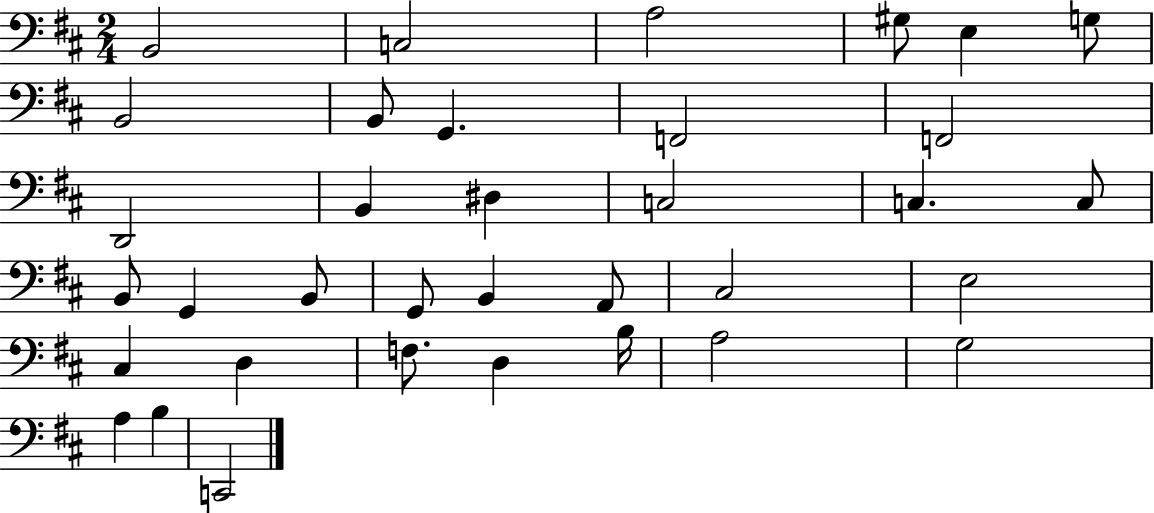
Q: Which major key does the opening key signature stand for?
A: D major